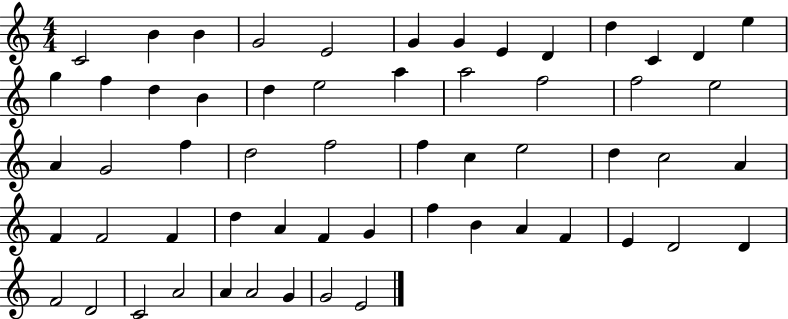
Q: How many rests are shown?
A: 0